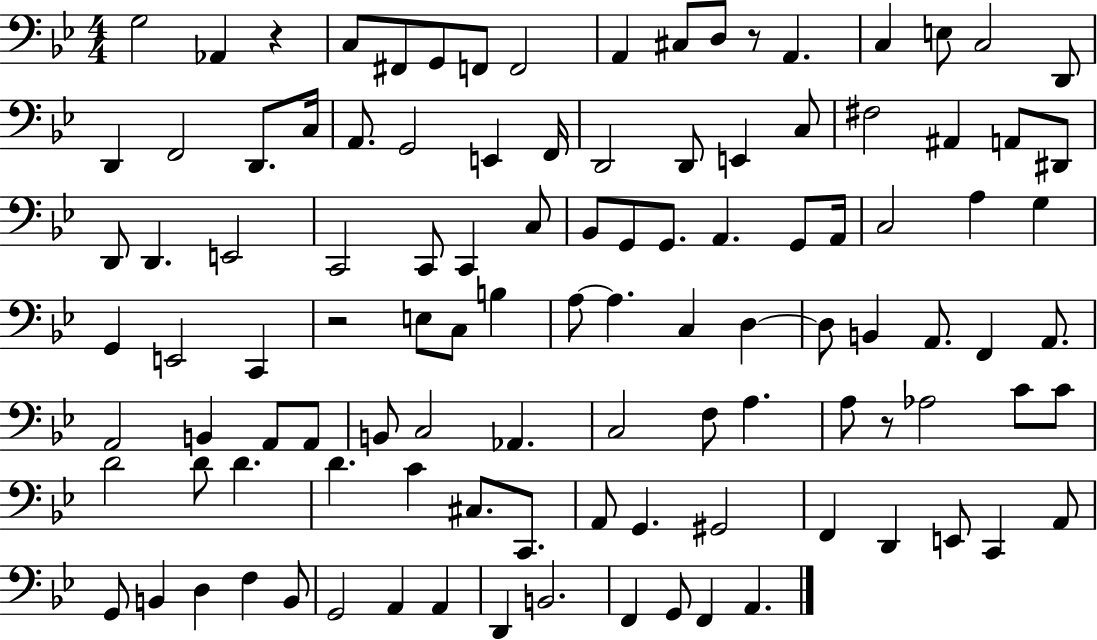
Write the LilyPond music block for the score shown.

{
  \clef bass
  \numericTimeSignature
  \time 4/4
  \key bes \major
  g2 aes,4 r4 | c8 fis,8 g,8 f,8 f,2 | a,4 cis8 d8 r8 a,4. | c4 e8 c2 d,8 | \break d,4 f,2 d,8. c16 | a,8. g,2 e,4 f,16 | d,2 d,8 e,4 c8 | fis2 ais,4 a,8 dis,8 | \break d,8 d,4. e,2 | c,2 c,8 c,4 c8 | bes,8 g,8 g,8. a,4. g,8 a,16 | c2 a4 g4 | \break g,4 e,2 c,4 | r2 e8 c8 b4 | a8~ a4. c4 d4~ | d8 b,4 a,8. f,4 a,8. | \break a,2 b,4 a,8 a,8 | b,8 c2 aes,4. | c2 f8 a4. | a8 r8 aes2 c'8 c'8 | \break d'2 d'8 d'4. | d'4. c'4 cis8. c,8. | a,8 g,4. gis,2 | f,4 d,4 e,8 c,4 a,8 | \break g,8 b,4 d4 f4 b,8 | g,2 a,4 a,4 | d,4 b,2. | f,4 g,8 f,4 a,4. | \break \bar "|."
}